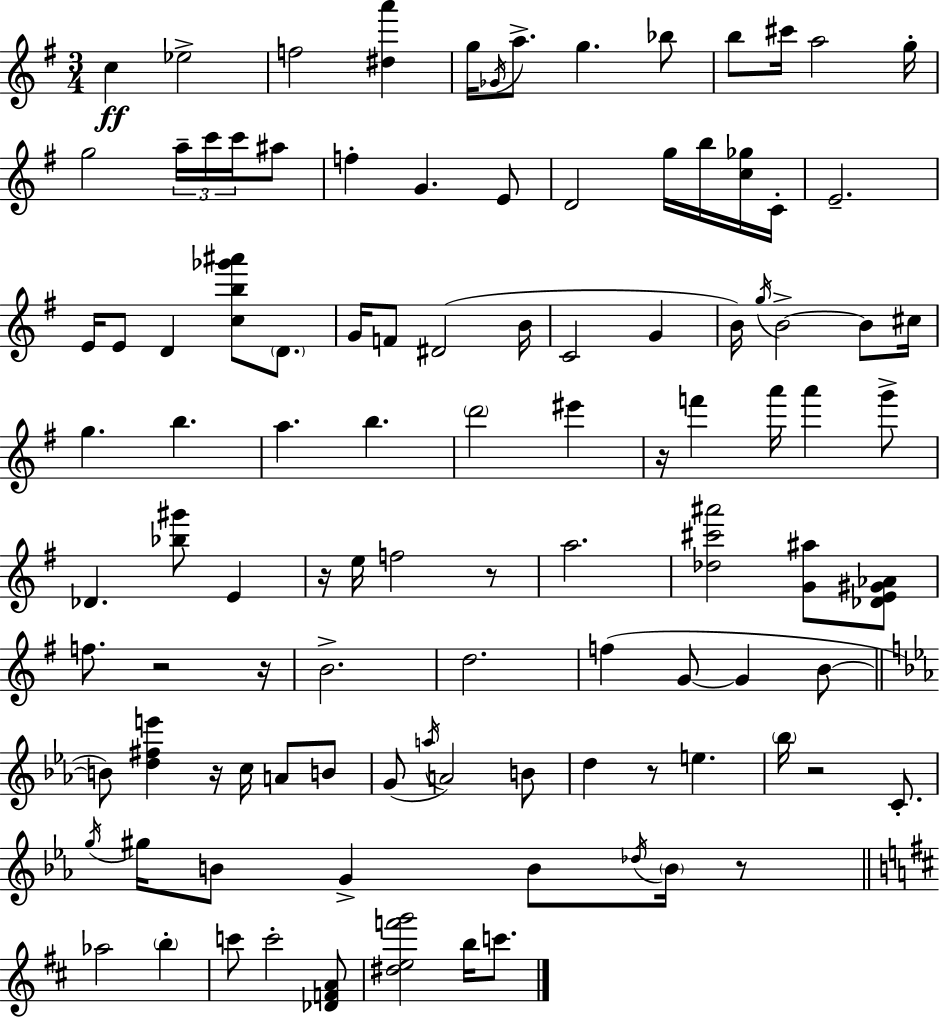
{
  \clef treble
  \numericTimeSignature
  \time 3/4
  \key g \major
  c''4\ff ees''2-> | f''2 <dis'' a'''>4 | g''16 \acciaccatura { ges'16 } a''8.-> g''4. bes''8 | b''8 cis'''16 a''2 g''16-. | \break g''2 \tuplet 3/2 { a''16-- c'''16 c'''16 } ais''8 | f''4-. g'4. e'8 | d'2 g''16 b''16 <c'' ges''>16 c'16-. | e'2.-- | \break e'16 e'8 d'4 <c'' b'' ges''' ais'''>8 \parenthesize d'8. | g'16 f'8 dis'2( b'16 | c'2 g'4 | b'16) \acciaccatura { g''16 } b'2->~ b'8 cis''16 | \break g''4. b''4. | a''4. b''4. | \parenthesize d'''2 eis'''4 | r16 f'''4 a'''16 a'''4 g'''8-> | \break des'4. <bes'' gis'''>8 e'4 | r16 e''16 f''2 r8 | a''2. | <des'' cis''' ais'''>2 <g' ais''>8 <des' e' gis' aes'>8 | \break f''8. r2 r16 | b'2.-> | d''2. | f''4( g'8~ g'4 b'8~ | \break \bar "||" \break \key ees \major b'8) <d'' fis'' e'''>4 r16 c''16 a'8 b'8 | g'8( \acciaccatura { a''16 } a'2) b'8 | d''4 r8 e''4. | \parenthesize bes''16 r2 c'8.-. | \break \acciaccatura { g''16 } gis''16 b'8 g'4-> b'8 \acciaccatura { des''16 } \parenthesize b'16 r8 | \bar "||" \break \key d \major aes''2 \parenthesize b''4-. | c'''8 c'''2-. <des' f' a'>8 | <dis'' e'' f''' g'''>2 b''16 c'''8. | \bar "|."
}